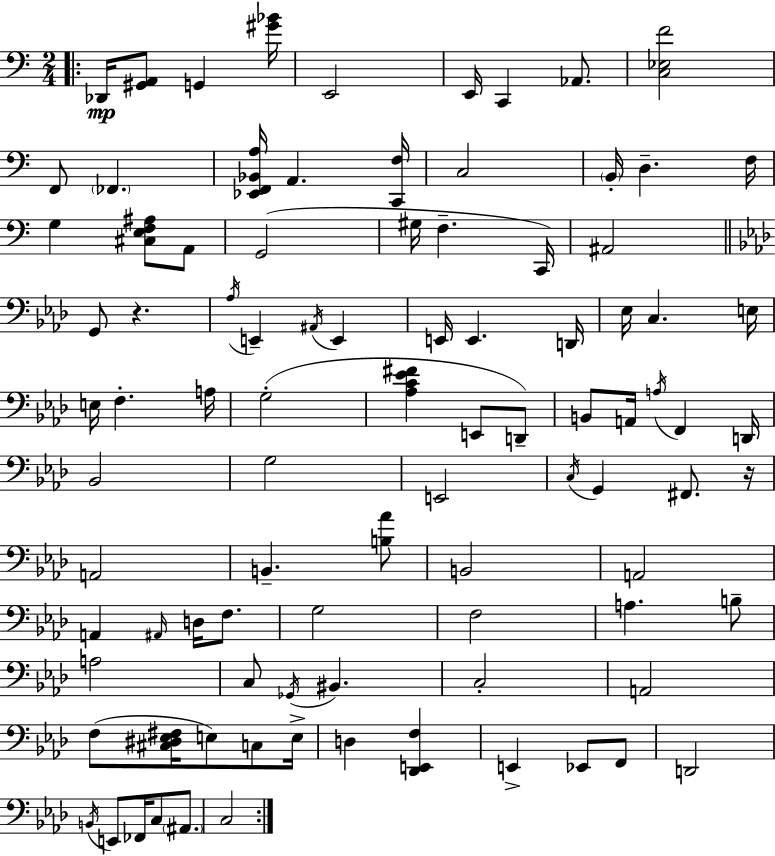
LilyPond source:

{
  \clef bass
  \numericTimeSignature
  \time 2/4
  \key a \minor
  \repeat volta 2 { \bar ".|:" des,16\mp <gis, a,>8 g,4 <gis' bes'>16 | e,2 | e,16 c,4 aes,8. | <c ees f'>2 | \break f,8 \parenthesize fes,4. | <ees, f, bes, a>16 a,4. <c, f>16 | c2 | \parenthesize b,16-. d4.-- f16 | \break g4 <cis e f ais>8 a,8 | g,2( | gis16 f4.-- c,16) | ais,2 | \break \bar "||" \break \key aes \major g,8 r4. | \acciaccatura { aes16 } e,4-- \acciaccatura { ais,16 } e,4 | e,16 e,4. d,16 | ees16 c4. e16 | \break e16 f4.-. a16 | g2-.( | <aes c' ees' fis'>4 e,8 d,8--) | b,8 a,16 \acciaccatura { a16 } f,4 d,16 | \break bes,2 | g2 | e,2 | \acciaccatura { c16 } g,4 fis,8. r16 | \break a,2 | b,4.-- <b aes'>8 | b,2 | a,2 | \break a,4 \grace { ais,16 } d16 f8. | g2 | f2 | a4. b8-- | \break a2 | c8 \acciaccatura { ges,16 } bis,4. | c2-. | a,2 | \break f8( <cis dis ees fis>16 e8) c8 e16-> | d4 <des, e, f>4 | e,4-> ees,8 f,8 | d,2 | \break \acciaccatura { b,16 } e,8 fes,16 c8 \parenthesize ais,8. | c2 | }
}